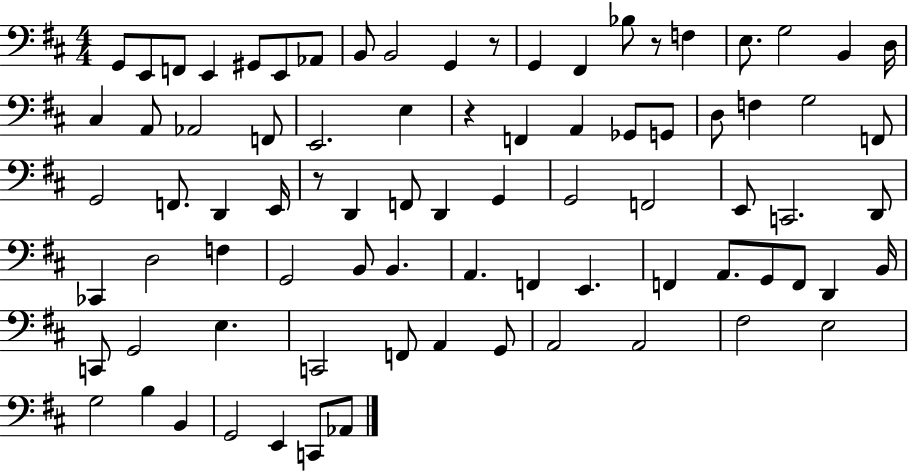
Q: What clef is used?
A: bass